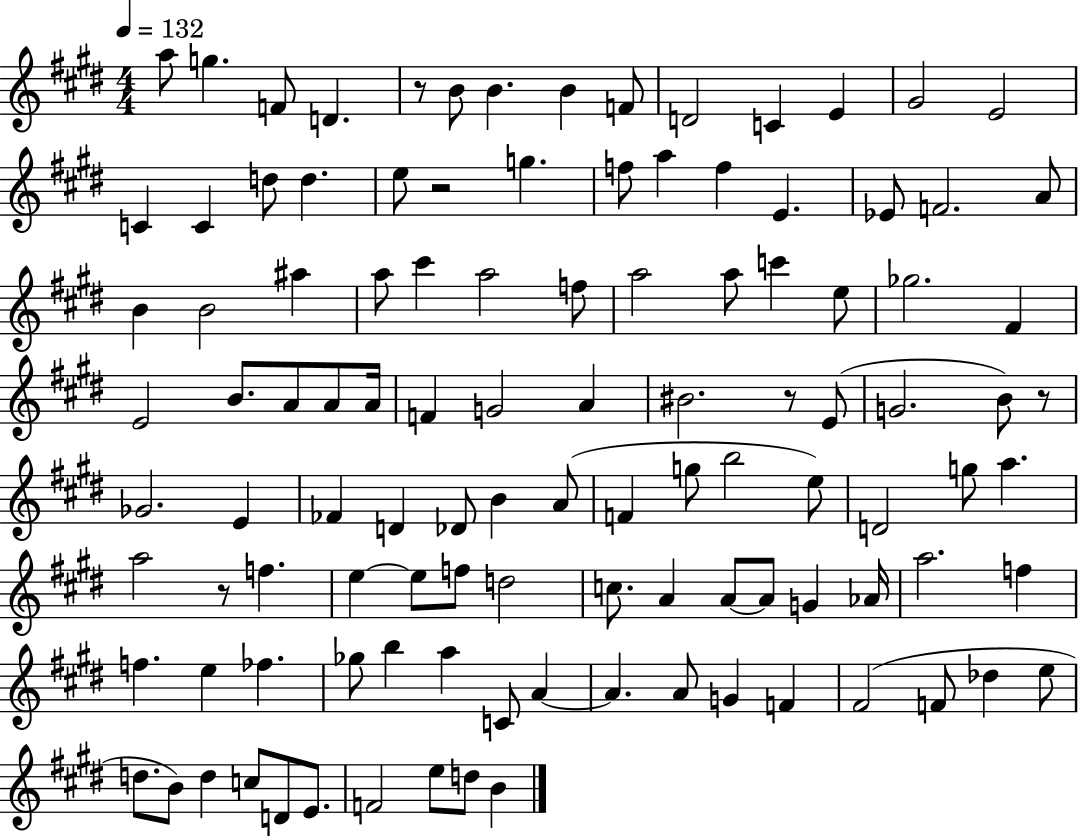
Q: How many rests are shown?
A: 5